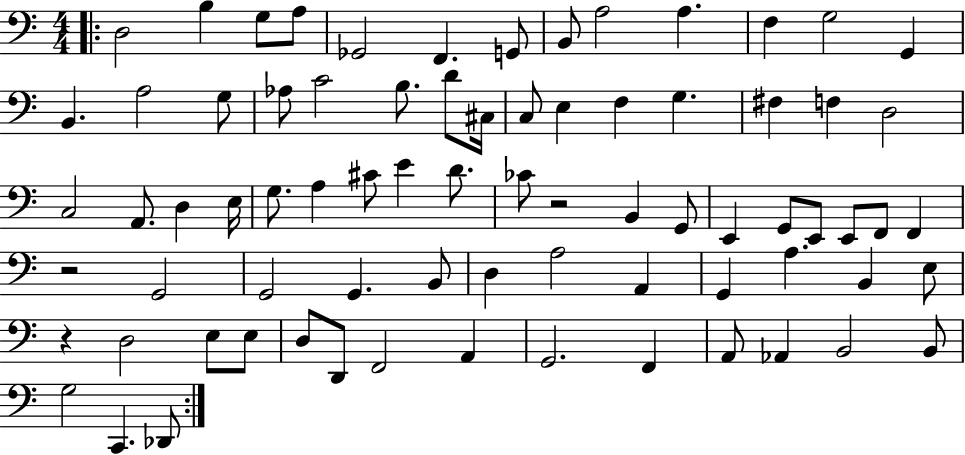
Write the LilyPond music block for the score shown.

{
  \clef bass
  \numericTimeSignature
  \time 4/4
  \key c \major
  \repeat volta 2 { \bar ".|:" d2 b4 g8 a8 | ges,2 f,4. g,8 | b,8 a2 a4. | f4 g2 g,4 | \break b,4. a2 g8 | aes8 c'2 b8. d'8 cis16 | c8 e4 f4 g4. | fis4 f4 d2 | \break c2 a,8. d4 e16 | g8. a4 cis'8 e'4 d'8. | ces'8 r2 b,4 g,8 | e,4 g,8 e,8 e,8 f,8 f,4 | \break r2 g,2 | g,2 g,4. b,8 | d4 a2 a,4 | g,4 a4. b,4 e8 | \break r4 d2 e8 e8 | d8 d,8 f,2 a,4 | g,2. f,4 | a,8 aes,4 b,2 b,8 | \break g2 c,4. des,8 | }
}